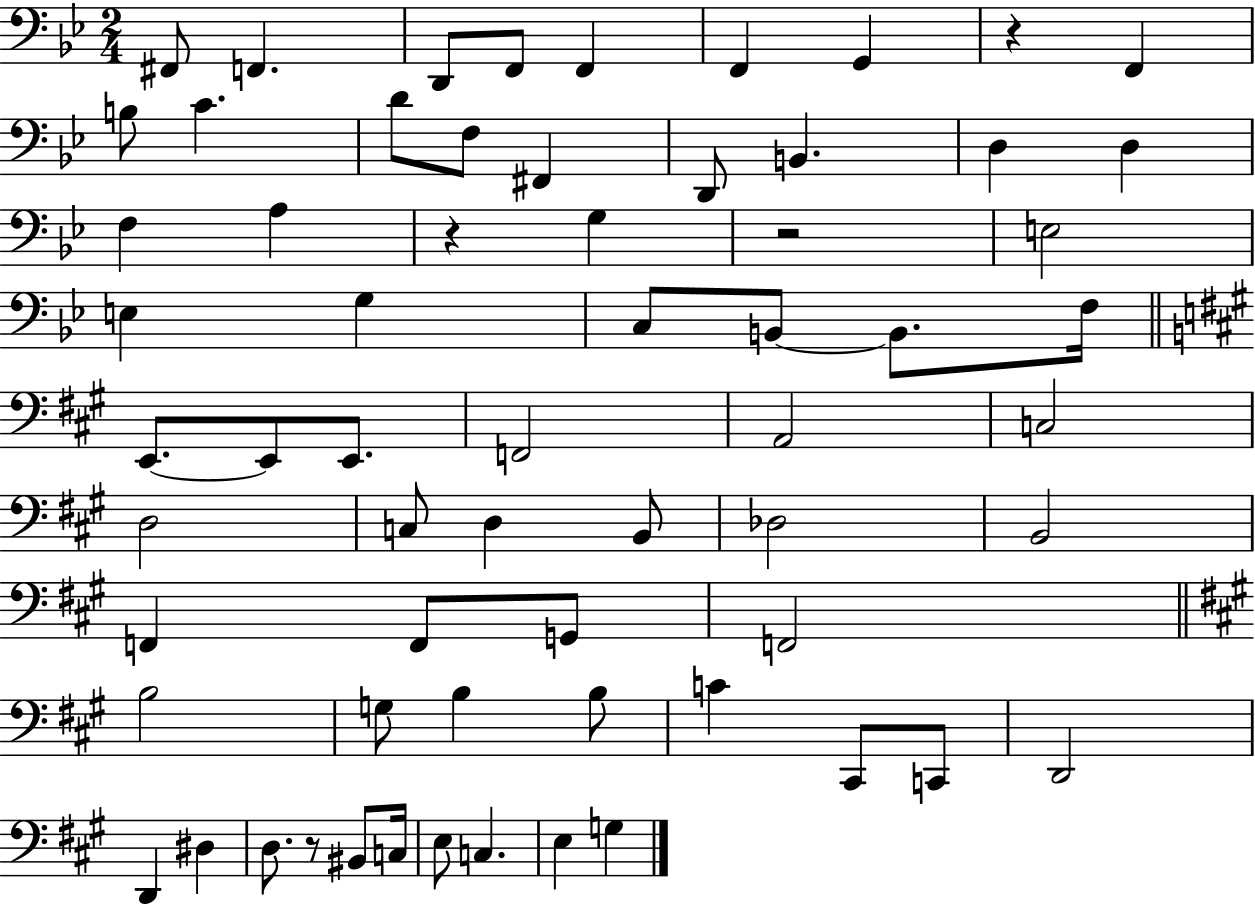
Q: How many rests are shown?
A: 4